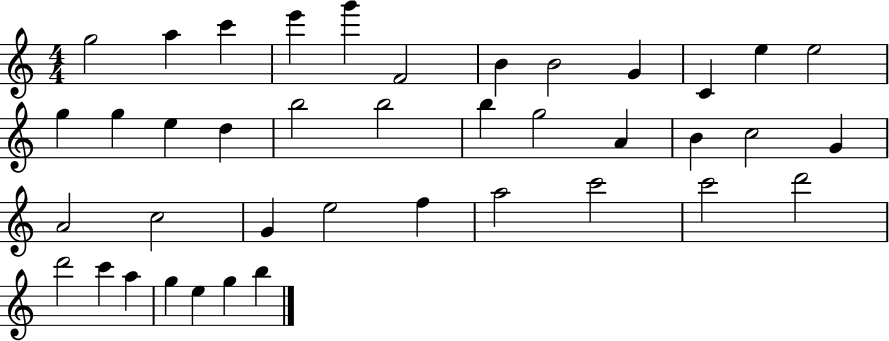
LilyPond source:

{
  \clef treble
  \numericTimeSignature
  \time 4/4
  \key c \major
  g''2 a''4 c'''4 | e'''4 g'''4 f'2 | b'4 b'2 g'4 | c'4 e''4 e''2 | \break g''4 g''4 e''4 d''4 | b''2 b''2 | b''4 g''2 a'4 | b'4 c''2 g'4 | \break a'2 c''2 | g'4 e''2 f''4 | a''2 c'''2 | c'''2 d'''2 | \break d'''2 c'''4 a''4 | g''4 e''4 g''4 b''4 | \bar "|."
}